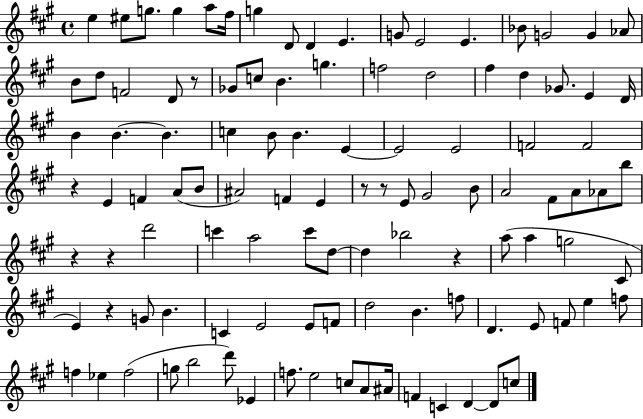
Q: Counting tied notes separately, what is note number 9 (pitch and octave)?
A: D4